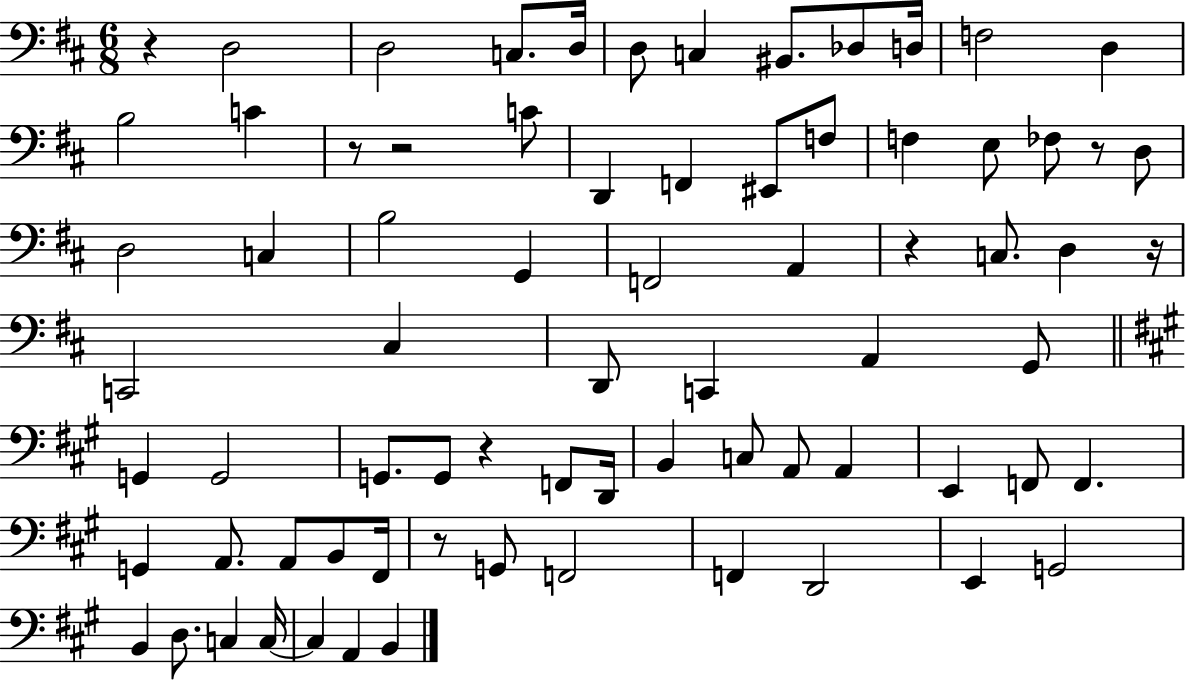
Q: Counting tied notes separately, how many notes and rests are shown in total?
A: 75